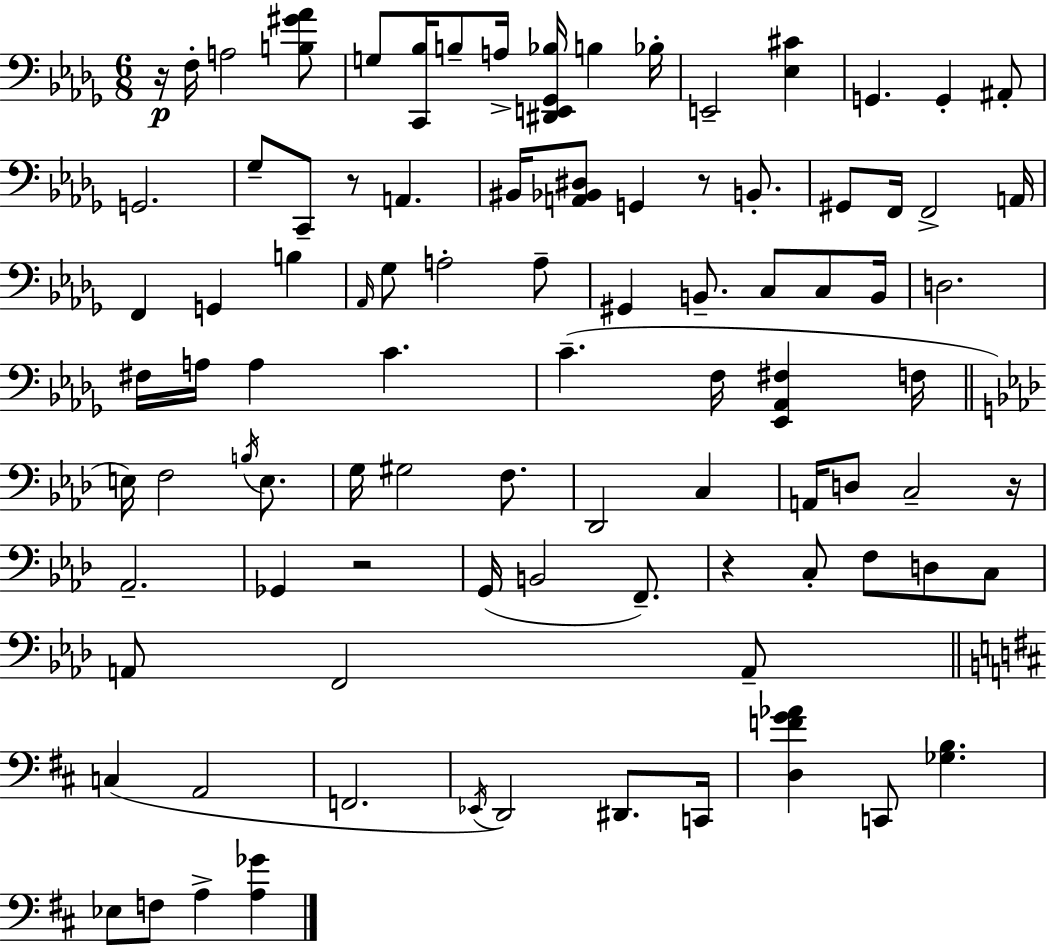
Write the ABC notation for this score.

X:1
T:
M:6/8
L:1/8
K:Bbm clef=bass
!p!z/2 .F,/2 =A,4 [=B,^G_A] | =G, [C,,B,]/2 !tenuto!=B, !accent!=A,/2 [^D,,=E,,_G,,_B,]/2 =B,2 ._B,/2 | !tenuto!=E,,4 [_E,^C]2 | =G,,3 .=G,,2 .^A,, |
=G,,6 | !tenuto!G, !tenuto!C,, z =A,,3 | ^B,,/2 [=A,,_B,,^D,] =G,,2 z .=B,,3/2 | ^G,, F,,/2 !accent!F,,4 =A,,/2 |
F,,2 =G,,2 =B,2 | {A,,/2} G, .=A,4 !tenuto!=A, | ^G,,2 !tenuto!=B,,3/2 C, C, =B,,/2 | =D,6 |
^F,/2 =A,/2 =A,2 C3 | (!tenuto!C3 F,/2 [E,,A,,^F,]2 =F,/2 ||
K:Ab clef=bass
=E,/2) F,4 {/=B,/2} =E,3/2 | G,/2 ^G,4 F,3/2 | D,,4 C,2 | =A,,/2 =D, !tenuto!C,4 z/2 |
!tenuto!A,,6 | _G,,2 z4 | (G,,/2 =B,,4 !tenuto!F,,3/2) | z2 .C, F, =D, C, |
=A,, F,,4 !tenuto!=A,, ||
K:D clef=bass
(=C,2 A,,4 | =F,,6 | {/_E,,/2} D,,4) ^D,,3/2 =C,,/2 | [D,=FG_A]2 =C,, [_G,B,]3 |
_E, =F, !accent!A,2 [A,_G]2 |]